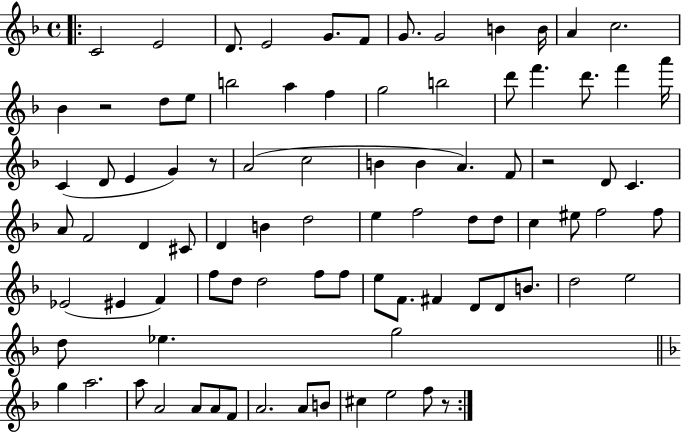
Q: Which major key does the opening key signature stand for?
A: F major